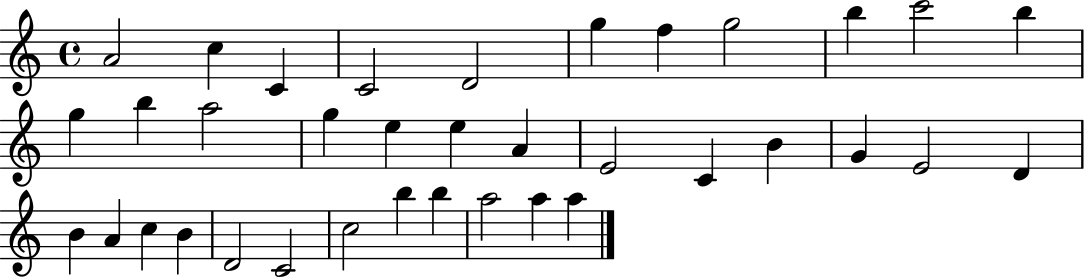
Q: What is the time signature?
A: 4/4